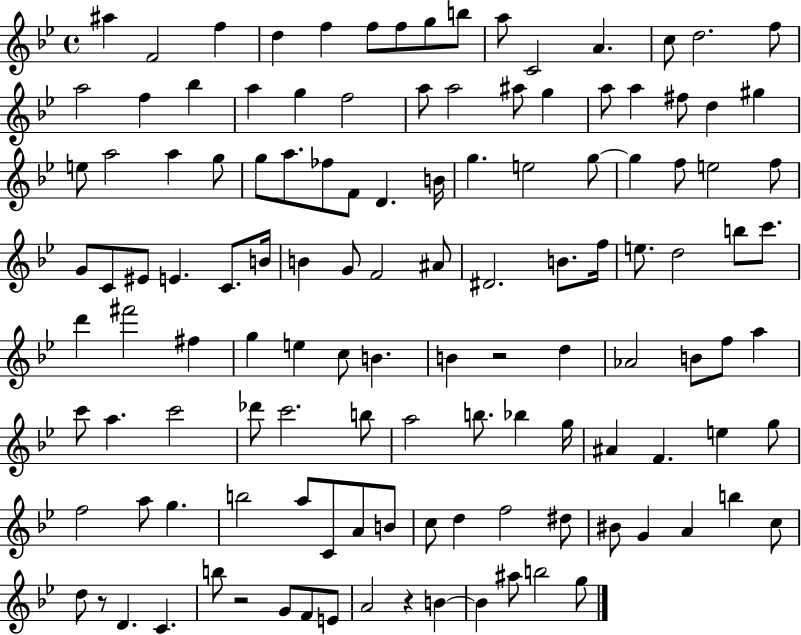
{
  \clef treble
  \time 4/4
  \defaultTimeSignature
  \key bes \major
  ais''4 f'2 f''4 | d''4 f''4 f''8 f''8 g''8 b''8 | a''8 c'2 a'4. | c''8 d''2. f''8 | \break a''2 f''4 bes''4 | a''4 g''4 f''2 | a''8 a''2 ais''8 g''4 | a''8 a''4 fis''8 d''4 gis''4 | \break e''8 a''2 a''4 g''8 | g''8 a''8. fes''8 f'8 d'4. b'16 | g''4. e''2 g''8~ | g''4 f''8 e''2 f''8 | \break g'8 c'8 eis'8 e'4. c'8. b'16 | b'4 g'8 f'2 ais'8 | dis'2. b'8. f''16 | e''8. d''2 b''8 c'''8. | \break d'''4 fis'''2 fis''4 | g''4 e''4 c''8 b'4. | b'4 r2 d''4 | aes'2 b'8 f''8 a''4 | \break c'''8 a''4. c'''2 | des'''8 c'''2. b''8 | a''2 b''8. bes''4 g''16 | ais'4 f'4. e''4 g''8 | \break f''2 a''8 g''4. | b''2 a''8 c'8 a'8 b'8 | c''8 d''4 f''2 dis''8 | bis'8 g'4 a'4 b''4 c''8 | \break d''8 r8 d'4. c'4. | b''8 r2 g'8 f'8 e'8 | a'2 r4 b'4~ | b'4 ais''8 b''2 g''8 | \break \bar "|."
}